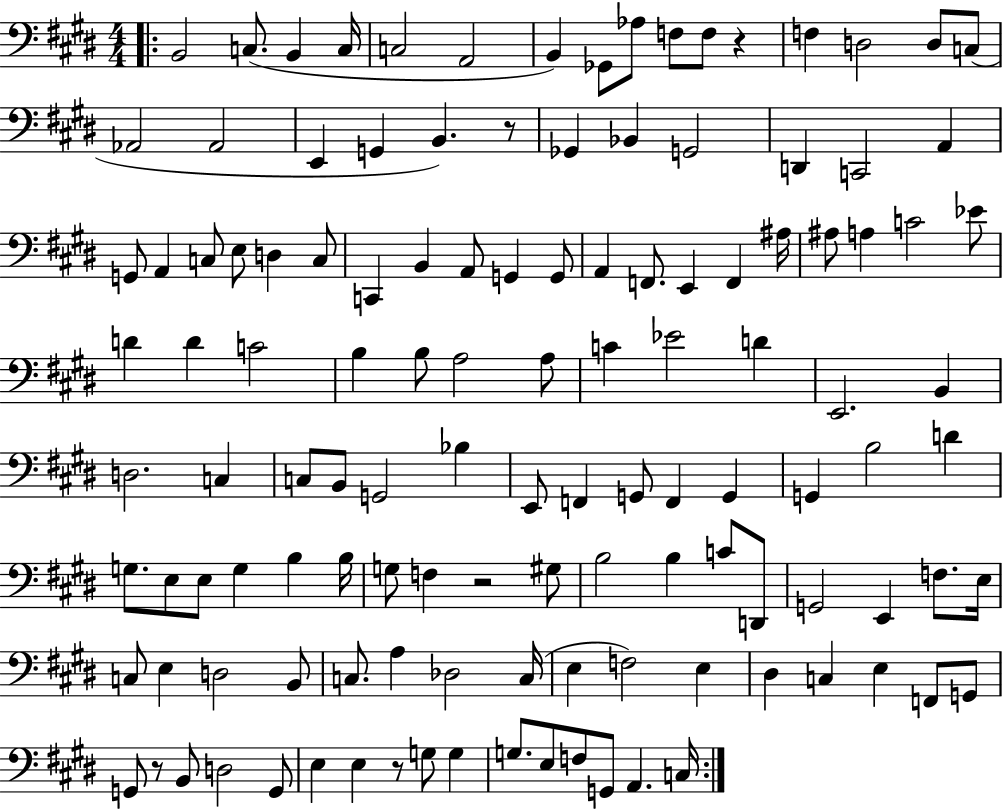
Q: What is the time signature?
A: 4/4